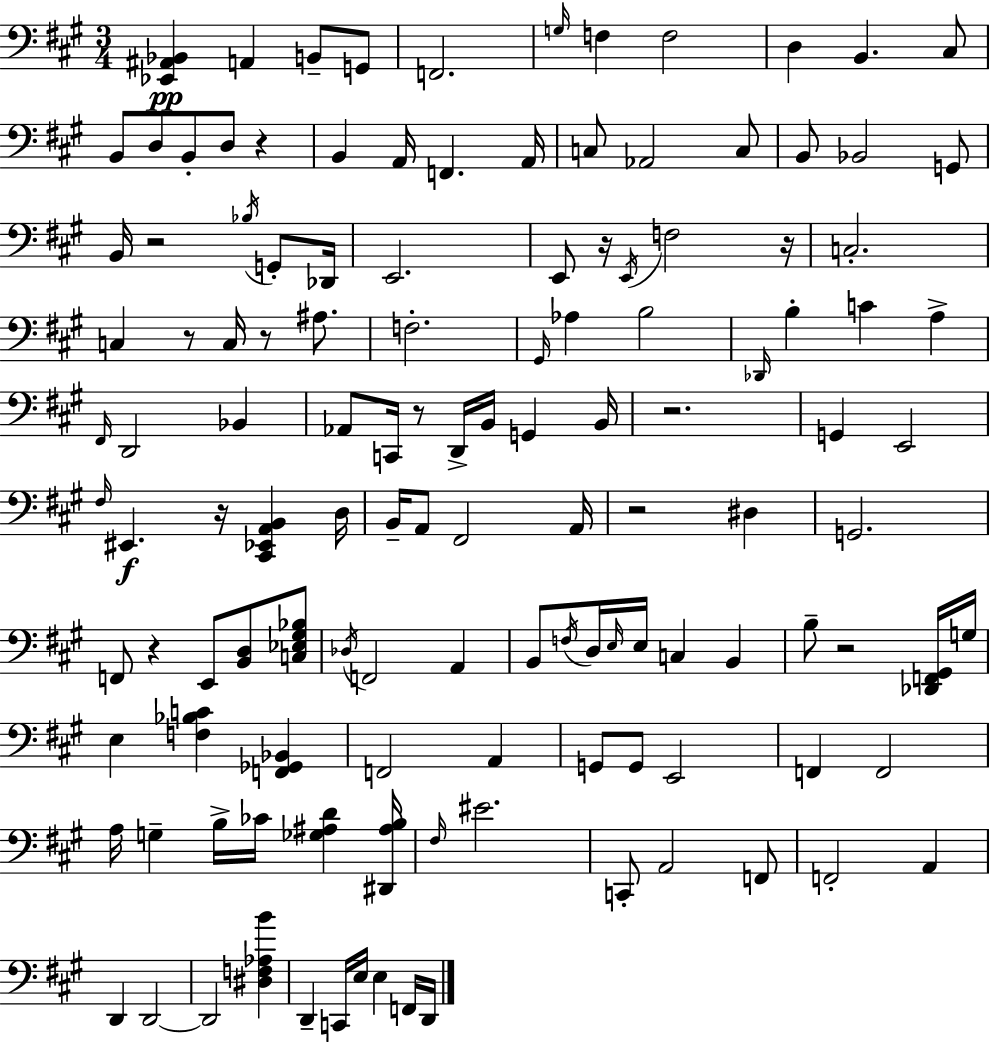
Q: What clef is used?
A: bass